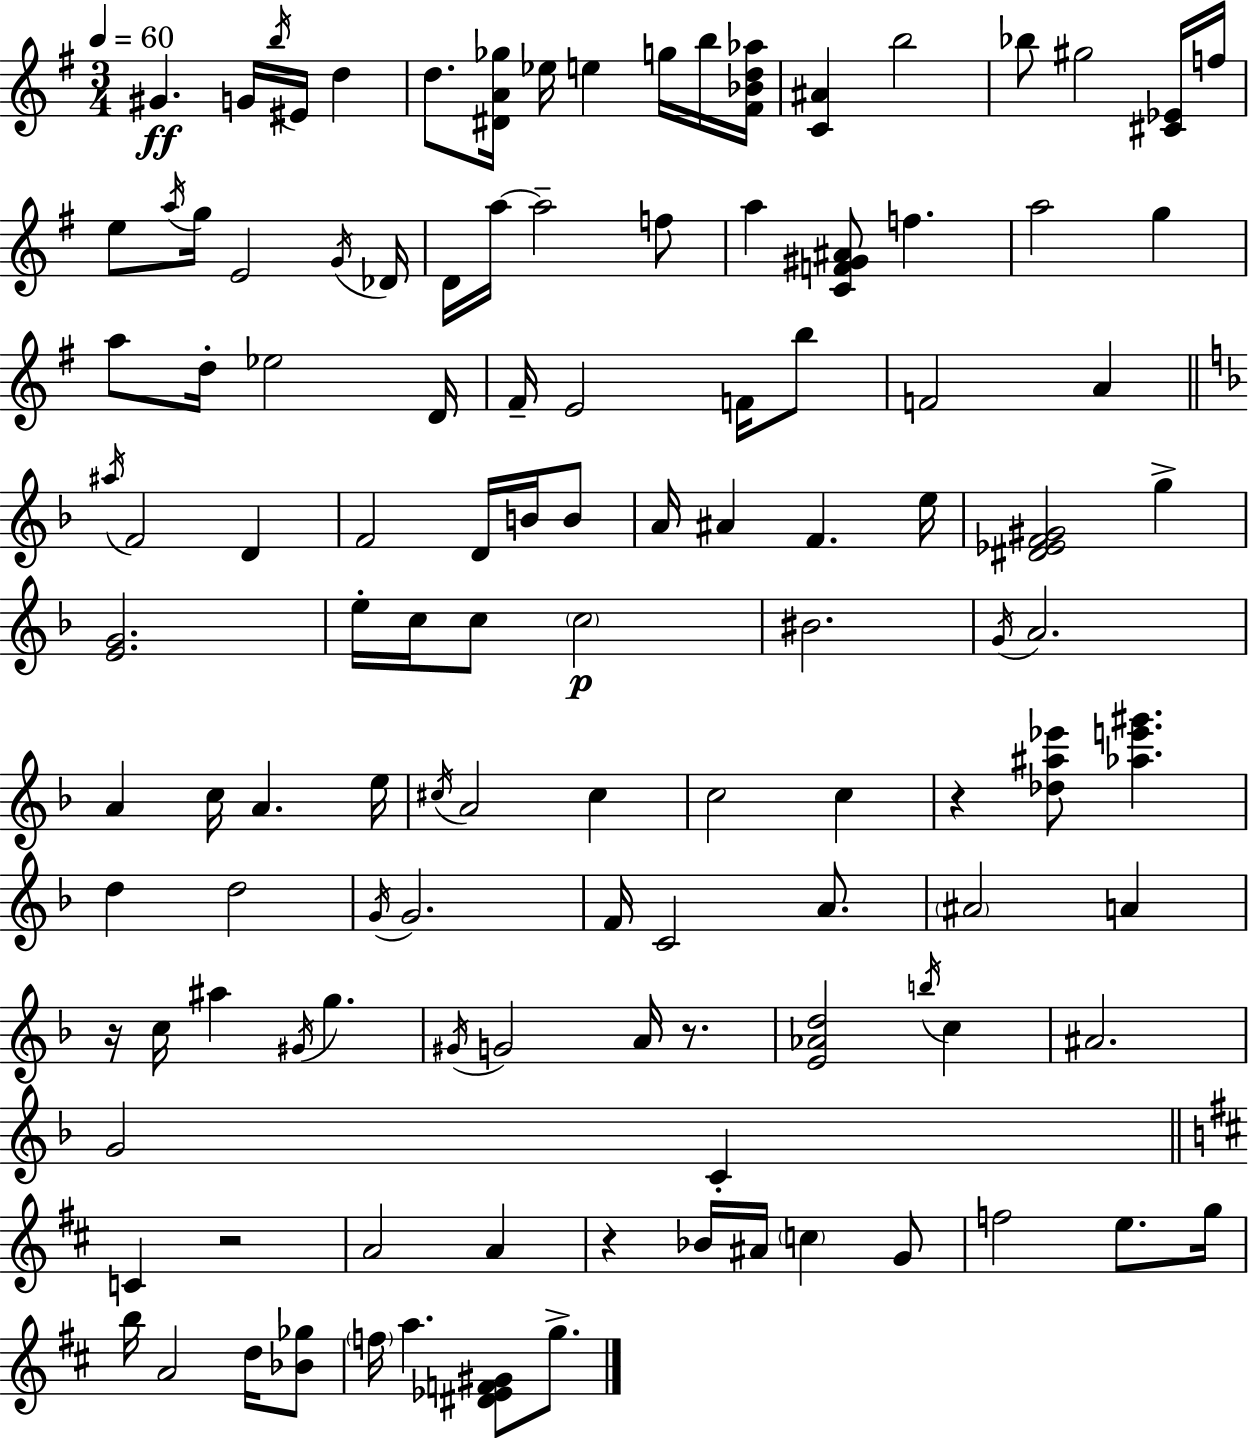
{
  \clef treble
  \numericTimeSignature
  \time 3/4
  \key g \major
  \tempo 4 = 60
  gis'4.\ff g'16 \acciaccatura { b''16 } eis'16 d''4 | d''8. <dis' a' ges''>16 ees''16 e''4 g''16 b''16 <fis' bes' d'' aes''>16 | <c' ais'>4 b''2 | bes''8 gis''2 <cis' ees'>16 f''16 | \break e''8 \acciaccatura { a''16 } g''16 e'2 \acciaccatura { g'16 } des'16 | d'16 a''16~ a''2-- f''8 | a''4 <c' f' gis' ais'>8 f''4. | a''2 g''4 | \break a''8 d''16-. ees''2 d'16 | fis'16-- e'2 f'16 b''8 | f'2 a'4 | \bar "||" \break \key d \minor \acciaccatura { ais''16 } f'2 d'4 | f'2 d'16 b'16 b'8 | a'16 ais'4 f'4. e''16 | <dis' ees' f' gis'>2 g''4-> | \break <e' g'>2. | e''16-. c''16 c''8 \parenthesize c''2\p | bis'2. | \acciaccatura { g'16 } a'2. | \break a'4 c''16 a'4. e''16 | \acciaccatura { cis''16 } a'2 cis''4 | c''2 c''4 | r4 <des'' ais'' ees'''>8 <aes'' e''' gis'''>4. | \break d''4 d''2 | \acciaccatura { g'16 } g'2. | f'16 c'2 a'8. | \parenthesize ais'2 a'4 | \break r16 c''16 ais''4 \acciaccatura { gis'16 } g''4. | \acciaccatura { gis'16 } g'2 a'16 r8. | <e' aes' d''>2 \acciaccatura { b''16 } c''4 | ais'2. | \break g'2 c'4-. | \bar "||" \break \key b \minor c'4 r2 | a'2 a'4 | r4 bes'16 ais'16 \parenthesize c''4 g'8 | f''2 e''8. g''16 | \break b''16 a'2 d''16 <bes' ges''>8 | \parenthesize f''16 a''4. <dis' ees' f' gis'>8 g''8.-> | \bar "|."
}